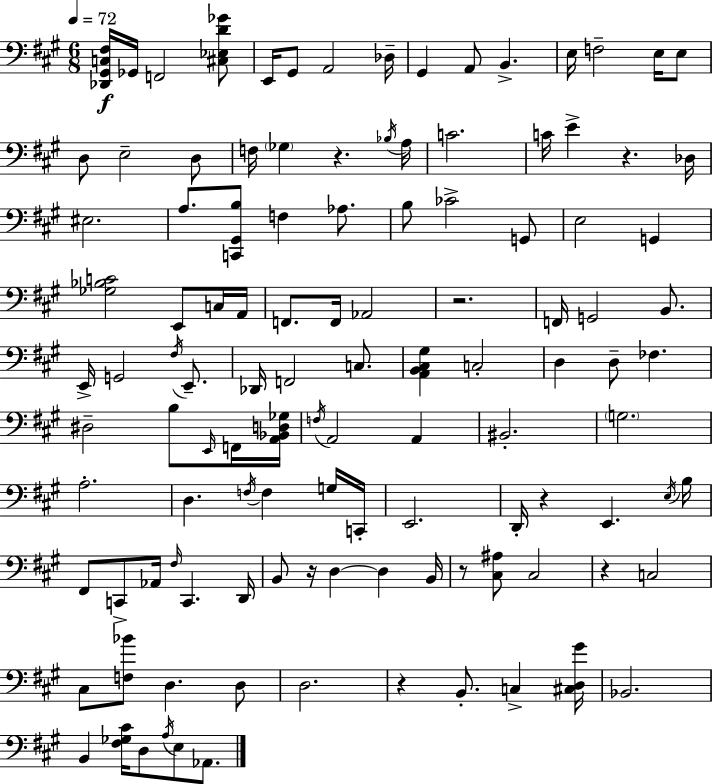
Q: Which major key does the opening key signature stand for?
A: A major